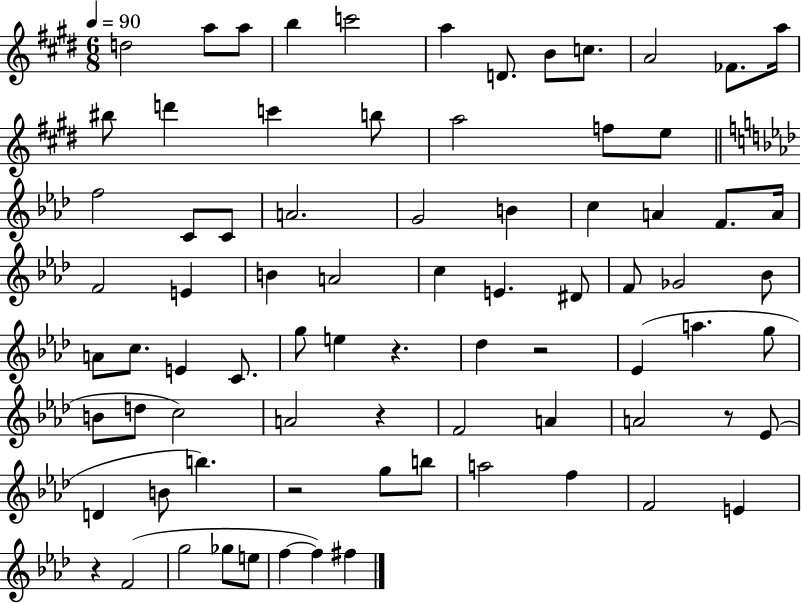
D5/h A5/e A5/e B5/q C6/h A5/q D4/e. B4/e C5/e. A4/h Fb4/e. A5/s B#5/e D6/q C6/q B5/e A5/h F5/e E5/e F5/h C4/e C4/e A4/h. G4/h B4/q C5/q A4/q F4/e. A4/s F4/h E4/q B4/q A4/h C5/q E4/q. D#4/e F4/e Gb4/h Bb4/e A4/e C5/e. E4/q C4/e. G5/e E5/q R/q. Db5/q R/h Eb4/q A5/q. G5/e B4/e D5/e C5/h A4/h R/q F4/h A4/q A4/h R/e Eb4/e D4/q B4/e B5/q. R/h G5/e B5/e A5/h F5/q F4/h E4/q R/q F4/h G5/h Gb5/e E5/e F5/q F5/q F#5/q